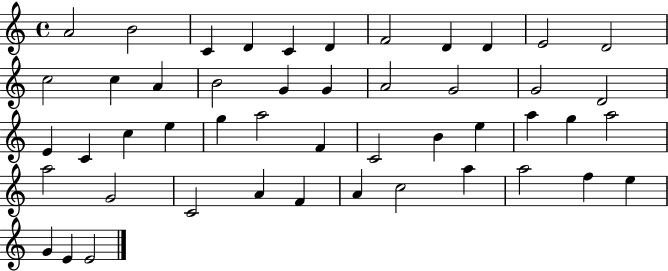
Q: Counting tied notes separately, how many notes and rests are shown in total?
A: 48